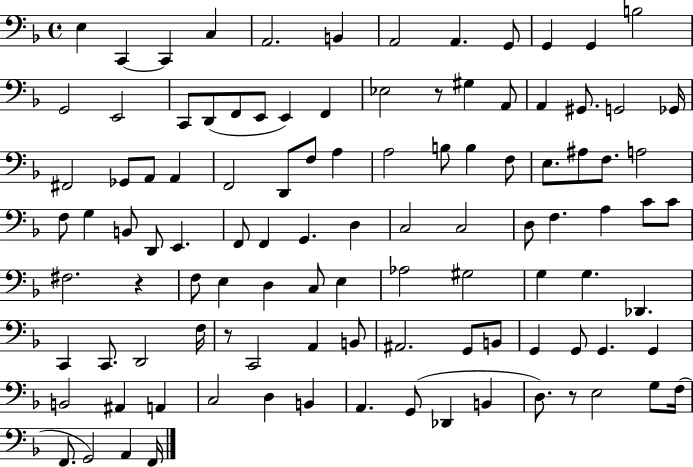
X:1
T:
M:C
L:1/8
K:F clef=bass
E,2 C,,2- C,,2 C,2 | A,,6 =B,,2 | A,,4 A,,3 G,, | G,,2 G,,2 =B,4 |
G,,4 E,,4 | C,, (D,, F,, E,, E,,2) F,,2 | _E,4 z ^G,2 A,, | A,,2 ^G,,3/2 =G,,4 _G,,/2 |
^F,,4 _G,, A,, A,,2 | F,,4 D,, F, A,2 | A,4 =B, =B,2 F, | E,3/2 ^A, F,3/2 =A,4 |
F, G,2 =B,, D,, E,,3 | F,, F,,2 G,,3 D,2 | C,4 C,4 | D, F,3 A,2 C C |
^F,6 z2 | F, E,2 D,2 C, E,2 | _A,4 ^G,4 | G,2 G,3 _D,,3 |
C,,2 C,,3/2 D,,4 F,/2 | z C,,4 A,,2 =B,, | ^A,,6 G,, =B,, | G,,2 G,, G,,3 G,,2 |
=B,,4 ^A,,2 =A,,2 | C,4 D,2 =B,,2 | A,,3 (G,, _D,,2 =B,,2 | D,3/2) z E,4 G, (F,/2 |
F,,3/2 G,,4) A,,2 F,,/2 |]